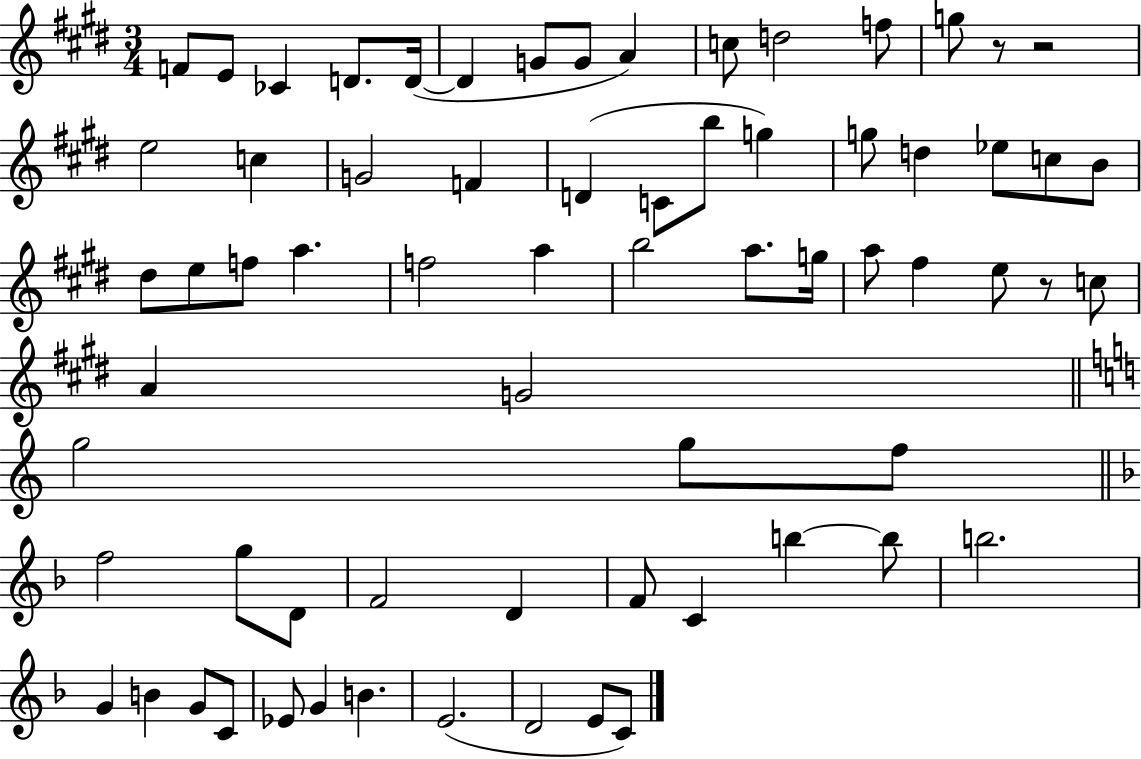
F4/e E4/e Cb4/q D4/e. D4/s D4/q G4/e G4/e A4/q C5/e D5/h F5/e G5/e R/e R/h E5/h C5/q G4/h F4/q D4/q C4/e B5/e G5/q G5/e D5/q Eb5/e C5/e B4/e D#5/e E5/e F5/e A5/q. F5/h A5/q B5/h A5/e. G5/s A5/e F#5/q E5/e R/e C5/e A4/q G4/h G5/h G5/e F5/e F5/h G5/e D4/e F4/h D4/q F4/e C4/q B5/q B5/e B5/h. G4/q B4/q G4/e C4/e Eb4/e G4/q B4/q. E4/h. D4/h E4/e C4/e